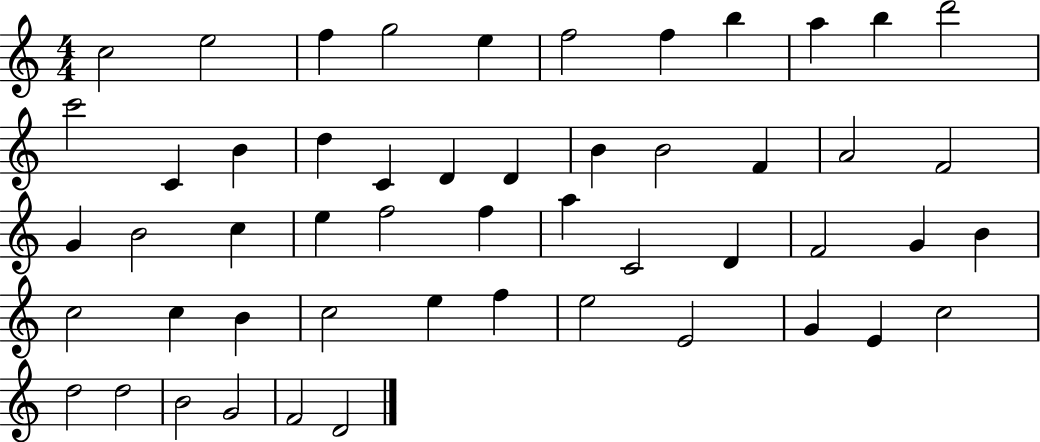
{
  \clef treble
  \numericTimeSignature
  \time 4/4
  \key c \major
  c''2 e''2 | f''4 g''2 e''4 | f''2 f''4 b''4 | a''4 b''4 d'''2 | \break c'''2 c'4 b'4 | d''4 c'4 d'4 d'4 | b'4 b'2 f'4 | a'2 f'2 | \break g'4 b'2 c''4 | e''4 f''2 f''4 | a''4 c'2 d'4 | f'2 g'4 b'4 | \break c''2 c''4 b'4 | c''2 e''4 f''4 | e''2 e'2 | g'4 e'4 c''2 | \break d''2 d''2 | b'2 g'2 | f'2 d'2 | \bar "|."
}